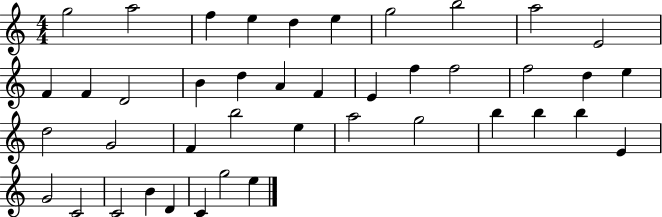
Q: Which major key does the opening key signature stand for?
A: C major